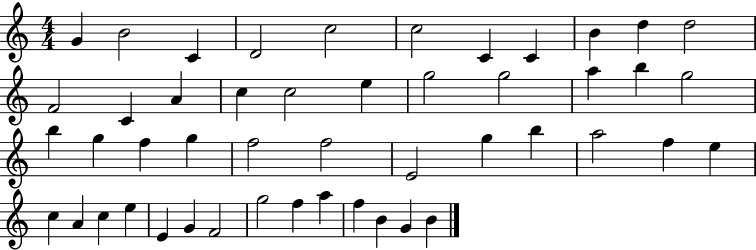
{
  \clef treble
  \numericTimeSignature
  \time 4/4
  \key c \major
  g'4 b'2 c'4 | d'2 c''2 | c''2 c'4 c'4 | b'4 d''4 d''2 | \break f'2 c'4 a'4 | c''4 c''2 e''4 | g''2 g''2 | a''4 b''4 g''2 | \break b''4 g''4 f''4 g''4 | f''2 f''2 | e'2 g''4 b''4 | a''2 f''4 e''4 | \break c''4 a'4 c''4 e''4 | e'4 g'4 f'2 | g''2 f''4 a''4 | f''4 b'4 g'4 b'4 | \break \bar "|."
}